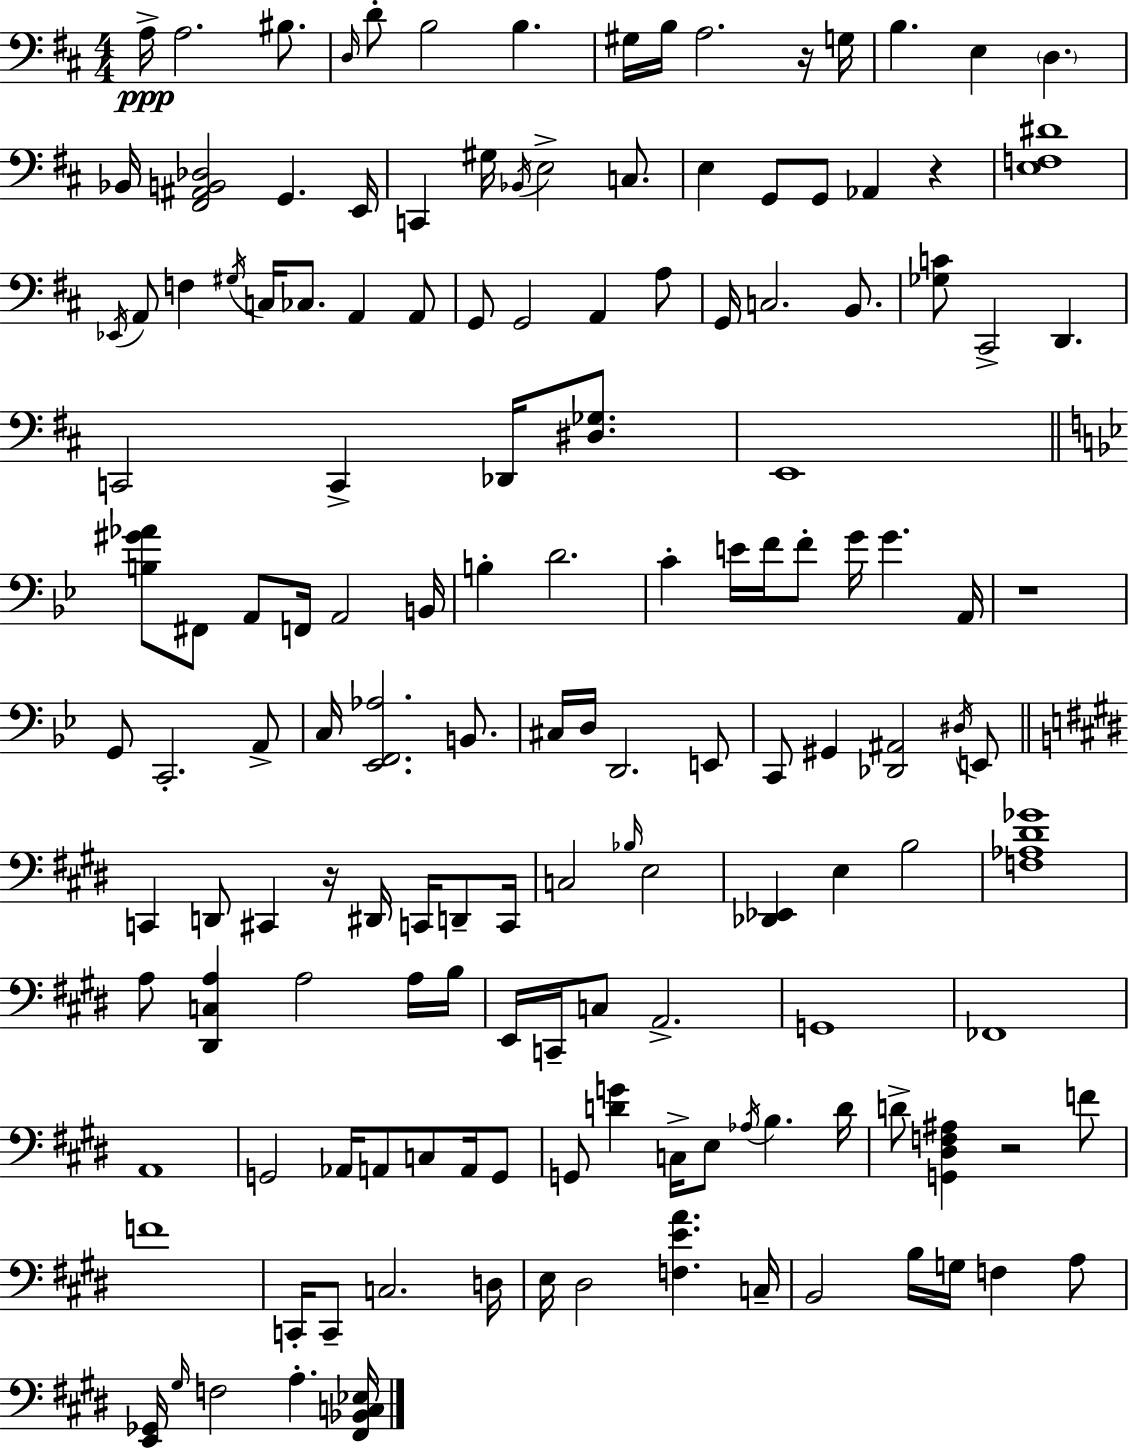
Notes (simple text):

A3/s A3/h. B#3/e. {D3/s} D4/e B3/h B3/q. G#3/s B3/s A3/h. R/s G3/s B3/q. E3/q D3/q. Bb2/s [F#2,A#2,B2,Db3]/h G2/q. E2/s C2/q G#3/s {Bb2/s} E3/h C3/e. E3/q G2/e G2/e Ab2/q R/q [E3,F3,D#4]/w {Eb2/s} A2/e F3/q {G#3/s} C3/s Cb3/e. A2/q A2/e G2/e G2/h A2/q A3/e G2/s C3/h. B2/e. [Gb3,C4]/e C#2/h D2/q. C2/h C2/q Db2/s [D#3,Gb3]/e. E2/w [B3,G#4,Ab4]/e F#2/e A2/e F2/s A2/h B2/s B3/q D4/h. C4/q E4/s F4/s F4/e G4/s G4/q. A2/s R/w G2/e C2/h. A2/e C3/s [Eb2,F2,Ab3]/h. B2/e. C#3/s D3/s D2/h. E2/e C2/e G#2/q [Db2,A#2]/h {D#3/s} E2/e C2/q D2/e C#2/q R/s D#2/s C2/s D2/e C2/s C3/h {Bb3/s} E3/h [Db2,Eb2]/q E3/q B3/h [F3,Ab3,D#4,Gb4]/w A3/e [D#2,C3,A3]/q A3/h A3/s B3/s E2/s C2/s C3/e A2/h. G2/w Fb2/w A2/w G2/h Ab2/s A2/e C3/e A2/s G2/e G2/e [D4,G4]/q C3/s E3/e {Ab3/s} B3/q. D4/s D4/e [G2,D#3,F3,A#3]/q R/h F4/e F4/w C2/s C2/e C3/h. D3/s E3/s D#3/h [F3,E4,A4]/q. C3/s B2/h B3/s G3/s F3/q A3/e [E2,Gb2]/s {G#3/s} F3/h A3/q. [F#2,Bb2,C3,Eb3]/s